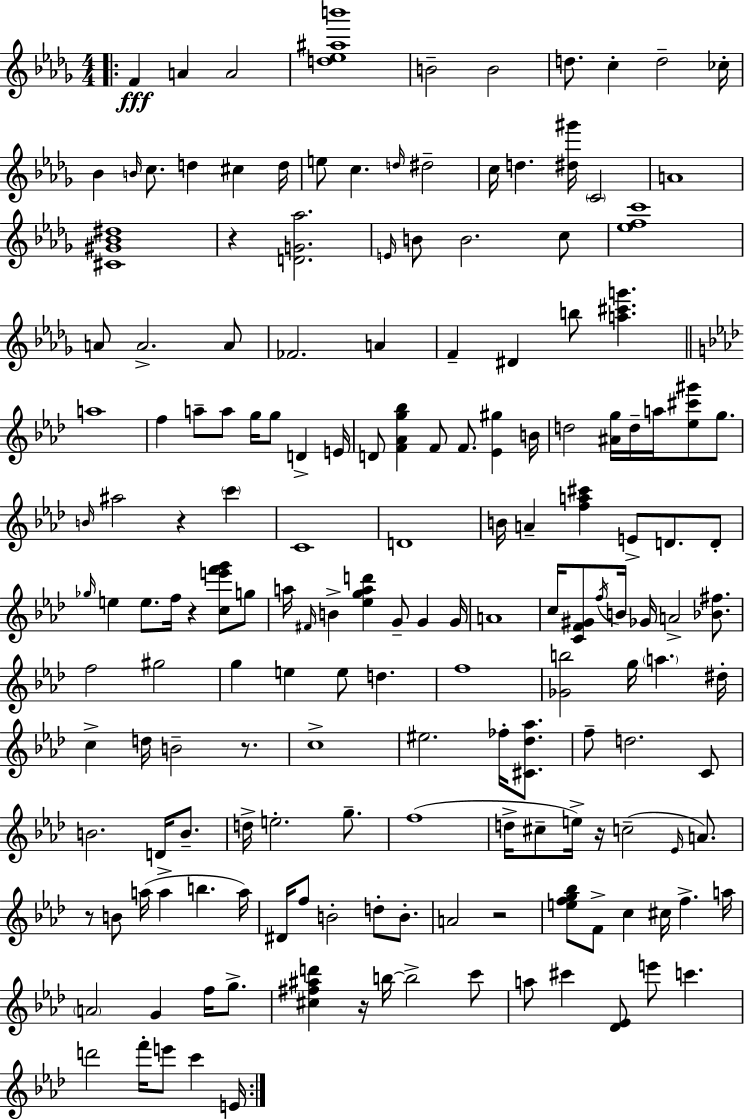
X:1
T:
M:4/4
L:1/8
K:Bbm
|: !fff!F2 =A2 =A4 | [=de^a=b']8 | !tenuto!=B4 =B4 | =d3/2 .c2 !tenuto!=d4 ._c/2 |
B2 {=B/2} c3/2 =d2 ^c2 =d/2 | =e c3 {=d/2} !tenuto!^d4 | c/2 =d3 [^d^g']/2 C4 | =A8 |
[^C^GB^d]8 | z2 [=D=Ga]6 | {=E/2} =B =B6 c | [efc']8 |
=A !accent!=A6 =A | _F6 =A2 | !tenuto!F2 ^D2 =b [=a^c'=g']3 ||
K:Fm
=a8 | f2 !tenuto!=a =a g/2 g !accent!=D2 =E/2 | =D [FAgb]2 F F3/2 [E^g]2 =B/2 | =d4 [^Ag]/2 !tenuto!=d/2 =a/2 [e^c'^g'] =g3/2 |
{=B/2} ^a4 z2 c'2 | C8 | =D8 | =B/2 !tenuto!=A2 [f=a^c']2 !accent!=E =D3/2 .=D |
{_g/2} =e2 =e3/2 f/2 z2 [c=e'f'=g'] =g | =a/2 {^F/2} !accent!=B2 [eg=a=d']2 !tenuto!G G2 G/2 | =A8 | c/2 [CF^G] {/f/2} =B/2 _G/2 !accent!=A4 [_B^f]3/2 |
f4 ^g4 | g2 =e2 =e =d3 | f8 | [_G=b]4 =g/2 =a3 .^d/2 |
!accent!c2 =d/2 !tenuto!=B4 z3/2 | !accent!c8 | ^e6 ._f/2 [^Cda]3/2 | !tenuto!f =d6 C |
=B6 =D/2 !tenuto!=B3/2 | !accent!=d/2 .=e6 !tenuto!g3/2 | (f8 | !accent!=d/2 !tenuto!^c !accent!=e/2) z/2 (!tenuto!=c4 {_E/2} =A3/2) |
z =B (=a/2 !accent!=a2 =b3 =a/2) | ^D/2 f .=B4 .=d .=B3/2 | =A4 z4 | [=efgb] !accent!F c2 ^c/2 !accent!f3 =a/2 |
=A4 G2 f/2 !accent!g3/2 | [^c^f^a=d']2 z/2 =b/2- !accent!=b4 =c' | =a ^c'2 [DE] =e' =c'3 | =d'4 .f'/2 =e' c'2 =E/2 :|